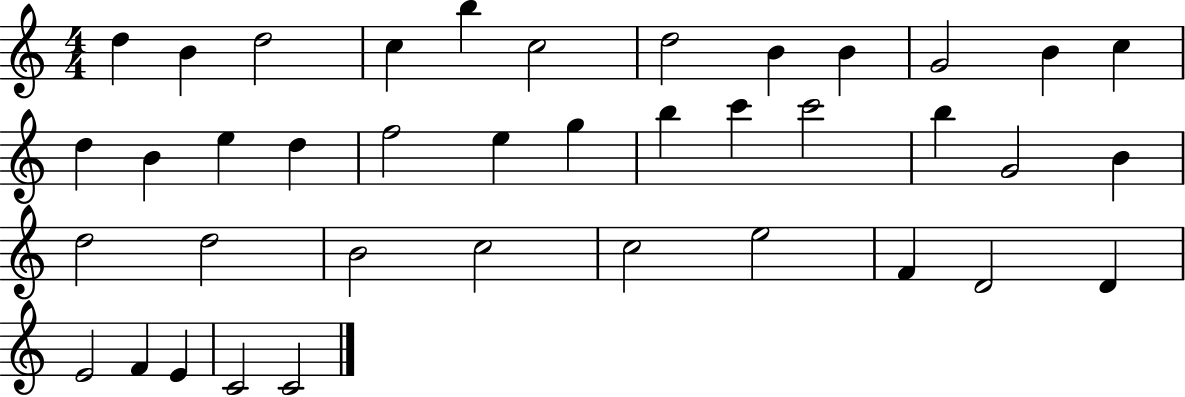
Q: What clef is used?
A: treble